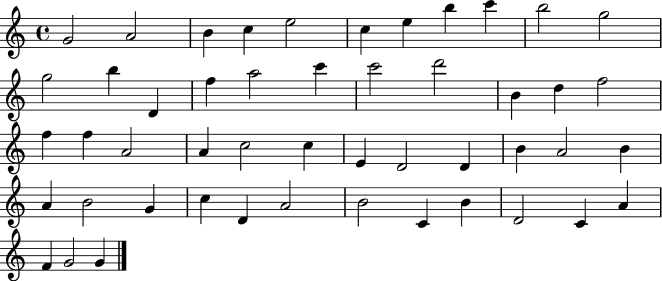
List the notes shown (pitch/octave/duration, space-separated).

G4/h A4/h B4/q C5/q E5/h C5/q E5/q B5/q C6/q B5/h G5/h G5/h B5/q D4/q F5/q A5/h C6/q C6/h D6/h B4/q D5/q F5/h F5/q F5/q A4/h A4/q C5/h C5/q E4/q D4/h D4/q B4/q A4/h B4/q A4/q B4/h G4/q C5/q D4/q A4/h B4/h C4/q B4/q D4/h C4/q A4/q F4/q G4/h G4/q